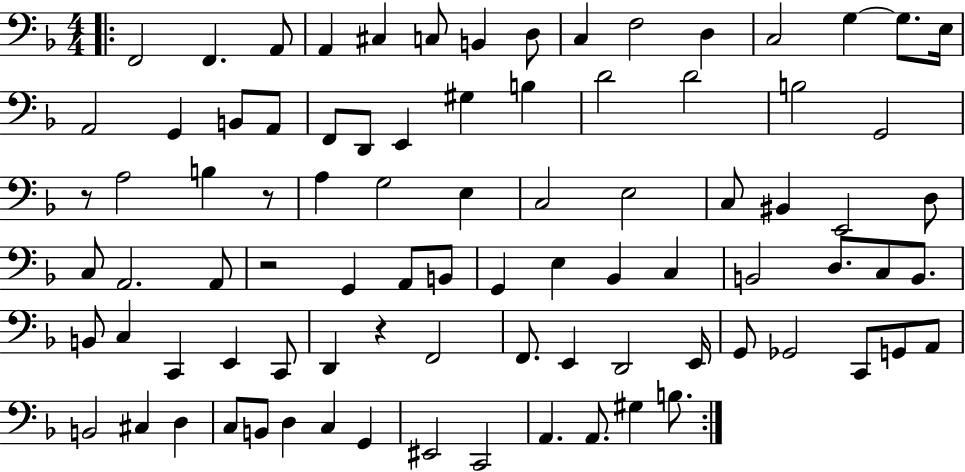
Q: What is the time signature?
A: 4/4